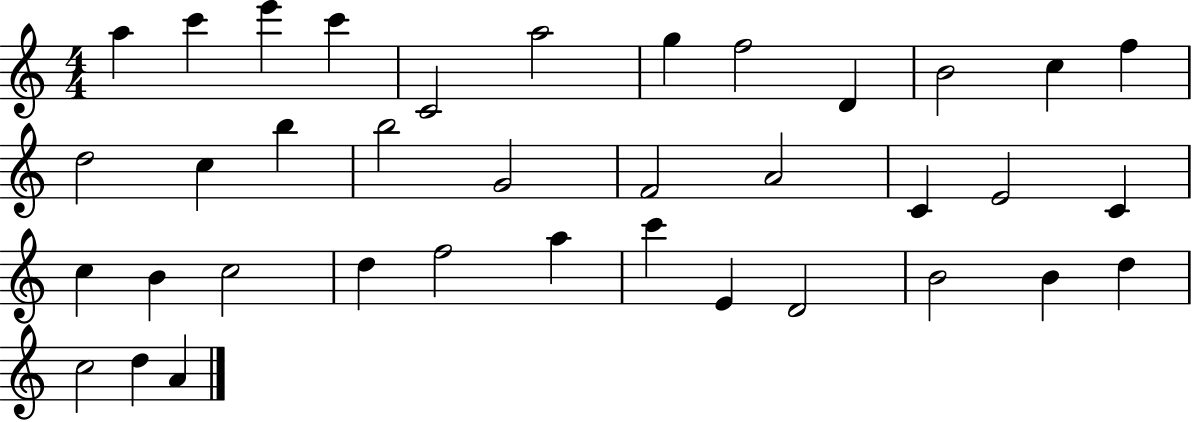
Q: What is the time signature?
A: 4/4